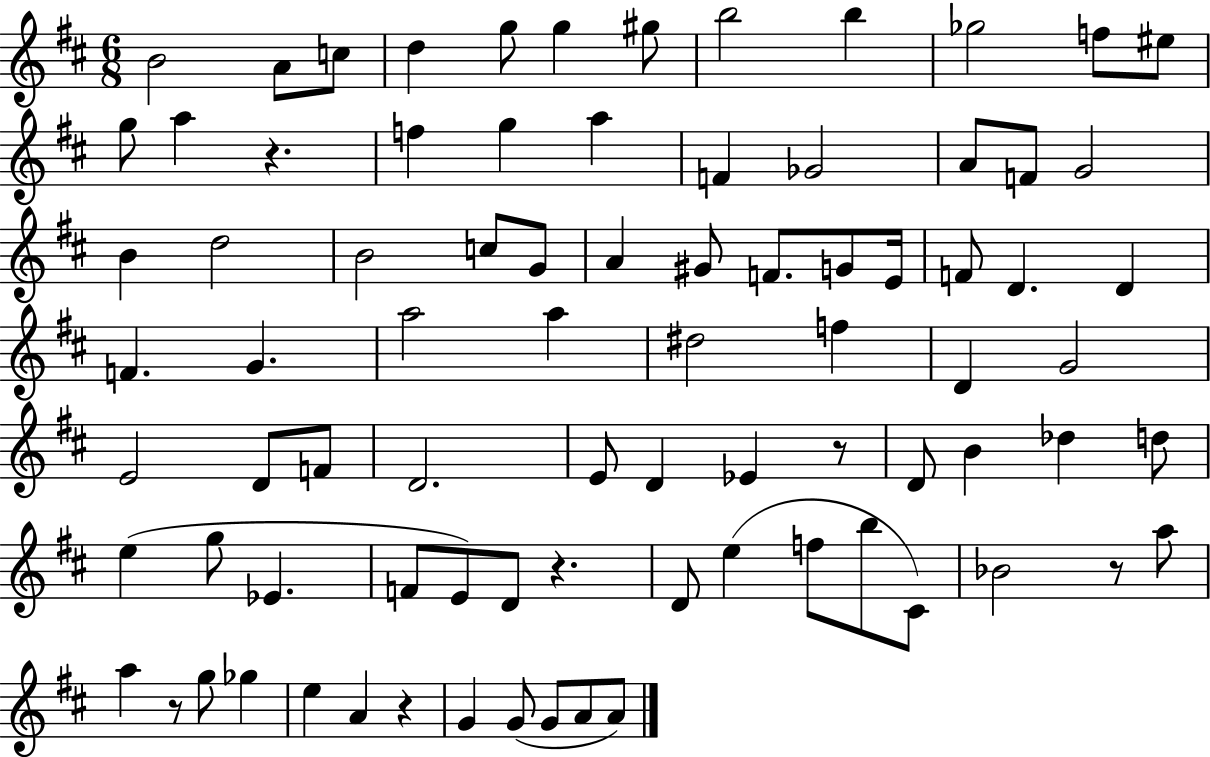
{
  \clef treble
  \numericTimeSignature
  \time 6/8
  \key d \major
  b'2 a'8 c''8 | d''4 g''8 g''4 gis''8 | b''2 b''4 | ges''2 f''8 eis''8 | \break g''8 a''4 r4. | f''4 g''4 a''4 | f'4 ges'2 | a'8 f'8 g'2 | \break b'4 d''2 | b'2 c''8 g'8 | a'4 gis'8 f'8. g'8 e'16 | f'8 d'4. d'4 | \break f'4. g'4. | a''2 a''4 | dis''2 f''4 | d'4 g'2 | \break e'2 d'8 f'8 | d'2. | e'8 d'4 ees'4 r8 | d'8 b'4 des''4 d''8 | \break e''4( g''8 ees'4. | f'8 e'8) d'8 r4. | d'8 e''4( f''8 b''8 cis'8) | bes'2 r8 a''8 | \break a''4 r8 g''8 ges''4 | e''4 a'4 r4 | g'4 g'8( g'8 a'8 a'8) | \bar "|."
}